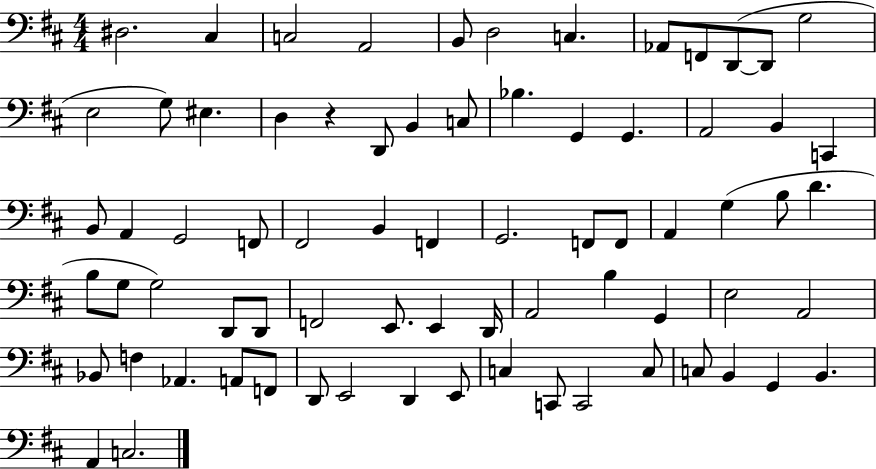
{
  \clef bass
  \numericTimeSignature
  \time 4/4
  \key d \major
  dis2. cis4 | c2 a,2 | b,8 d2 c4. | aes,8 f,8 d,8~( d,8 g2 | \break e2 g8) eis4. | d4 r4 d,8 b,4 c8 | bes4. g,4 g,4. | a,2 b,4 c,4 | \break b,8 a,4 g,2 f,8 | fis,2 b,4 f,4 | g,2. f,8 f,8 | a,4 g4( b8 d'4. | \break b8 g8 g2) d,8 d,8 | f,2 e,8. e,4 d,16 | a,2 b4 g,4 | e2 a,2 | \break bes,8 f4 aes,4. a,8 f,8 | d,8 e,2 d,4 e,8 | c4 c,8 c,2 c8 | c8 b,4 g,4 b,4. | \break a,4 c2. | \bar "|."
}